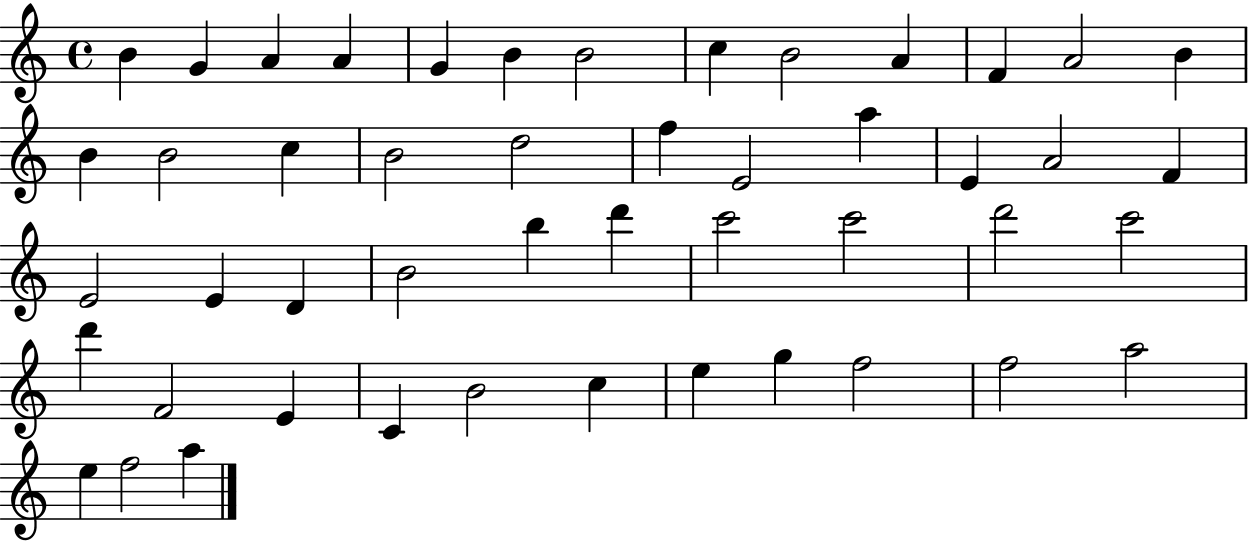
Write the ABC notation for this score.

X:1
T:
M:C
L:1/8
K:C
B2 G2 A2 A2 | G2 B2 B4 | c2 B4 A2 | F2 A4 B2 |
B2 B4 c2 | B4 d4 | f2 E4 a2 | E2 A4 F2 |
E4 E2 D2 | B4 b2 d'2 | c'4 c'4 | d'4 c'4 |
d'2 F4 E2 | C2 B4 c2 | e2 g2 f4 | f4 a4 |
e2 f4 a2 |]